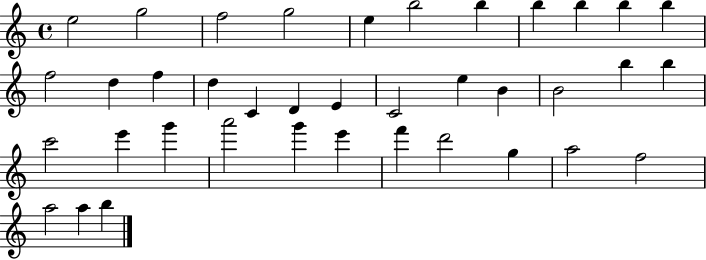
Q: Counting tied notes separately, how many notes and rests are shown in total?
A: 38